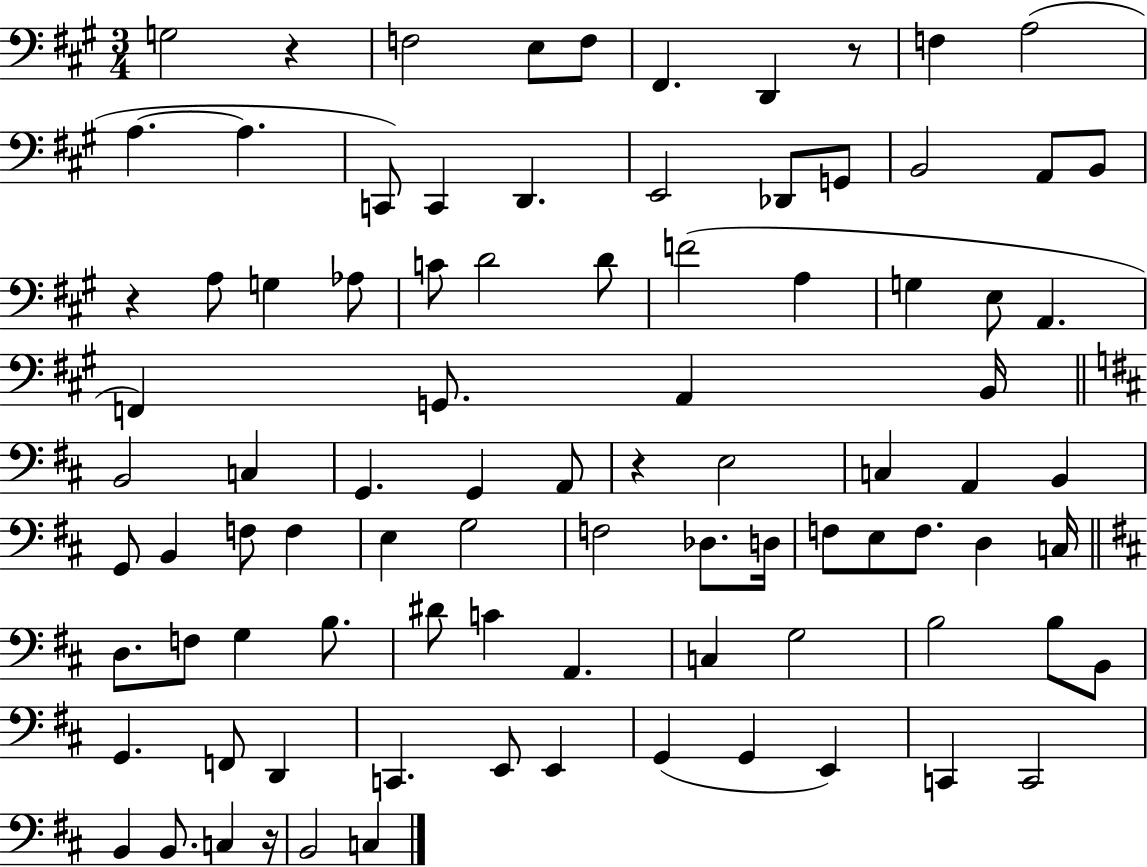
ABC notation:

X:1
T:
M:3/4
L:1/8
K:A clef=bass
=G,4 z2 | =F,4 E, =F, | F,,3 D,,2 z | =F,2 (A,4 |
A,3- A,3 | =C,,) =C,,2 D,,3 | E,,4 _D,, =G,, | B,,4 A,, B,, |
z2 A, =G,2 _A, | =C D4 D | (=F4 A,2 | =G,2 E, A,,3 |
=F,,2) =G,,3/2 A,,2 B,,/2 ||
K:D clef=bass
B,,4 =C,2 | G,,3 G,,2 A,, | z2 E,4 | =C,2 A,,2 B,,2 |
G,, B,,2 =F, =F,2 | E,2 G,4 | =F,4 _D,3/2 =D,/2 | =F, E, =F,3/2 D,2 =C,/2 ||
K:D clef=bass
D,3/2 =F, G,2 B,3/2 | ^D =C2 A,,3 | =C,2 G,4 | B,4 B, B,, |
G,,3 =F,, D,,2 | =C,,3 E,, E,,2 | (G,,2 G,,2 E,,2) | =C,,2 =C,,4 |
B,,2 B,,3/2 =C,2 z/2 | B,,4 =C,2 |]